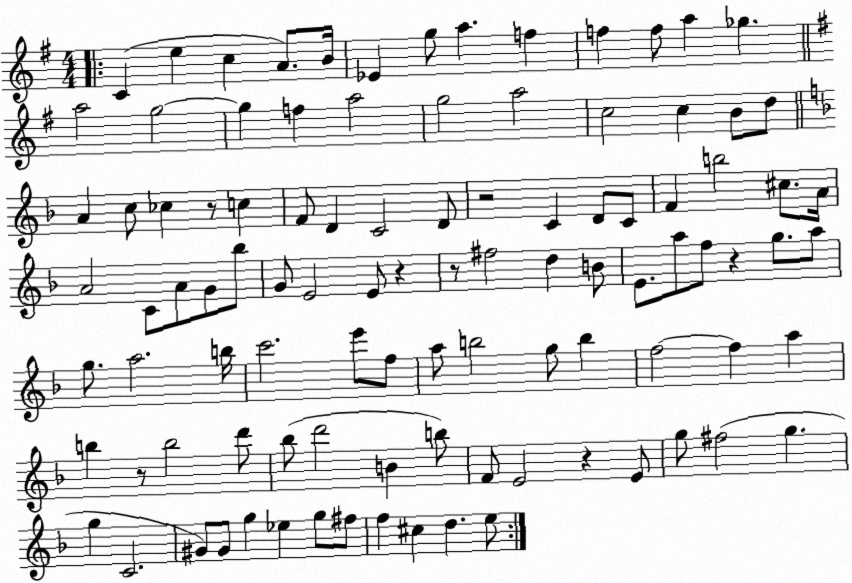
X:1
T:
M:4/4
L:1/8
K:G
|: (C2 e2 c2 A3/2) B/2 | _E2 g a3 =f2 | =f2 =f a2 _g3 ||
K:Em
a4 g4- | g2 =f2 a4 | g4 a4 | c4 c2 B d ||
K:F
A2 c _c2 z =c2 | F D2 C4 D | z4 C2 D C | F2 =b4 ^c3/2 A/2 |
A4 C A G b | G E4 E z2 | z ^f4 d2 =B | E3/2 a f z2 g3/2 a |
g3/2 a6 =b/2 | c'6 e' f | a =b4 g =b2 | f4- f2 a2 |
=b2 z =b4 d' | (b d'4 =B2 =b) | F E4 z2 E | g (^f4 g3 |
g2 C6 | ^G) ^G =g2 _e2 =g ^f | f2 ^c2 d3 e :|